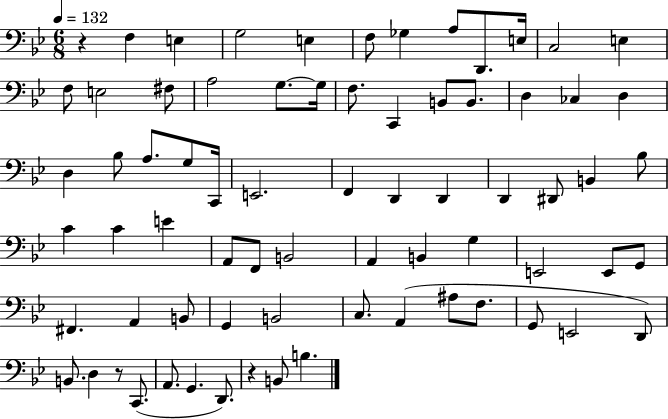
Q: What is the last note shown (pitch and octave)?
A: B3